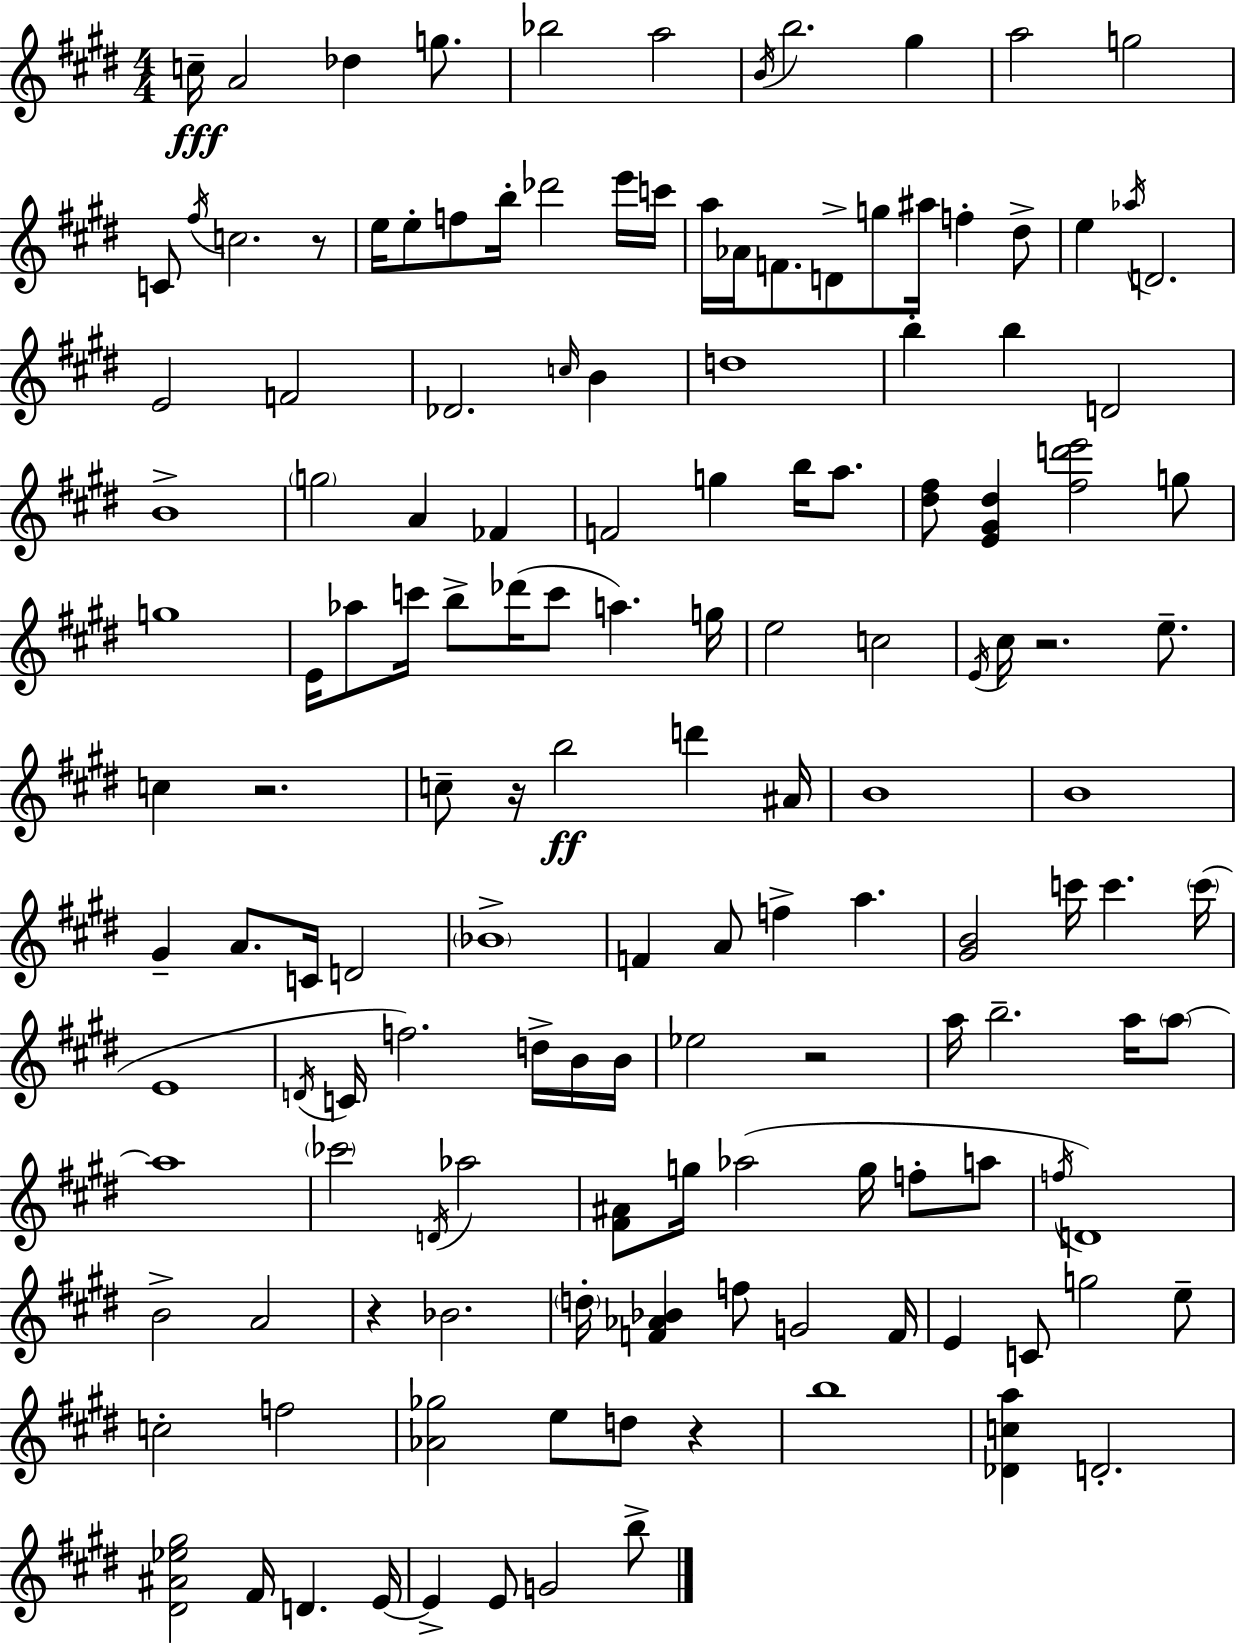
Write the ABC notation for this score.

X:1
T:
M:4/4
L:1/8
K:E
!fff!!tenuto!=c/2 A4 _d2 =g3/2 | _b4 a4 | {/B/2} b6 g2 | a4 =g4 |
=C {/f/2} =c6 z | e/2 .e =f .b/2 _d'4 e'/2 =c'/2 | a/2 _A/2 =F3/2 !accent!=D =g ^a/2 .=f2 !accent!^d | e2 {/_a/2} =D6 |
E4 =F4 | _D6 {=c/2} B2 | =d8 | .b2 b2 =D4 |
!accent!B8 | =g4 A2 _F2 | =F4 =g2 b/2 a3/2 | [df] [EGd]2 [f=d'e']4 =g |
=g8 | E/2 _a =c'/2 !accent!b (_d'/2 =c' =a3) =g/2 | e4 =c4 | {/E/2} c/2 z6 !tenuto!e3/2 |
=c2 z6 | !tenuto!=c z/2 !ff!b4 =d'2 ^A/2 | B8 | B8 |
!tenuto!G2 A3/2 =C/2 =D4 | !accent!_B8 | =F2 A !accent!=f2 a3 | [GB]4 =c'/2 =c'3 (=c'/2 |
E8 | {/=D/2} =C/2 =f6) !accent!=d/2 B/2 B/2 | _e4 z4 | a/2 !tenuto!b6 a/2 a- |
a8 | _c'4 {/=D/2} _a4 | [F^A] =g/2 (_a4 =g/2 .=f =a | {/=f/2} =D8) |
!accent!B4 A4 | z2 _B6 | .=d/2 [=F_A_B]2 =f =G4 =F/2 | E2 =C =g4 !tenuto!e |
.=c4 =f4 | [_A_g]4 e =d z2 | b8 | [_D=ca]2 .=D6 |
[D^A_eg]4 F/2 =D3 =E/2- | !accent!E2 E =G4 !accent!b |]